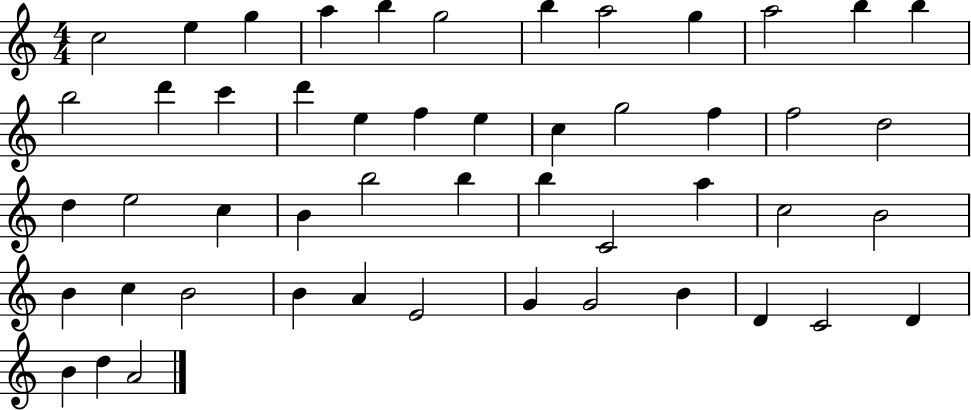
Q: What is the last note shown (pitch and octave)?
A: A4